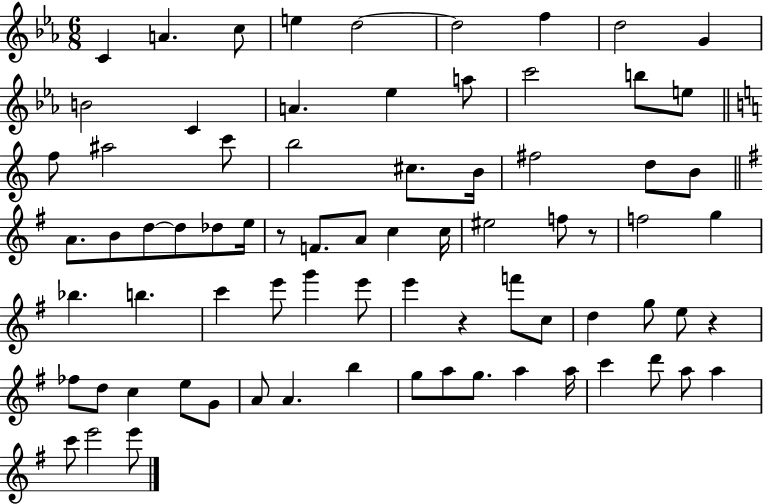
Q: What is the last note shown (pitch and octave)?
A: E6